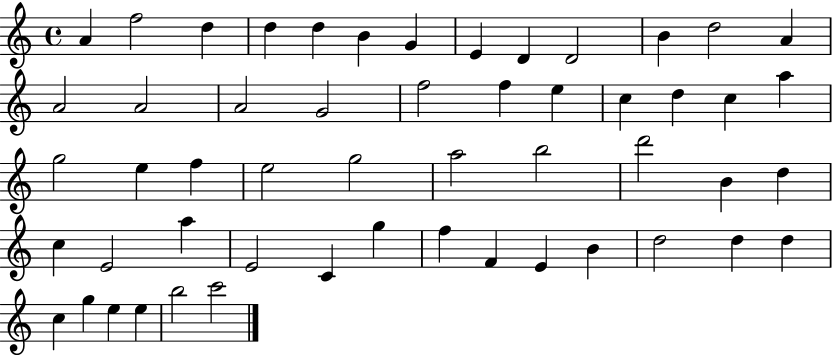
X:1
T:
M:C
L:1/8
K:C
A2 f4 d2 | d2 d2 B2 G2 | E2 D2 D4 | B2 d4 A2 |
A4 A4 | A4 G4 | f4 f2 e2 | c2 d2 c2 a2 |
g4 e2 f2 | e4 g4 | a4 b4 | d'4 B2 d2 |
c2 E4 a2 | E4 C2 g2 | f2 F2 E2 B2 | d4 d2 d2 |
c2 g2 e2 e2 | b4 c'4 |]